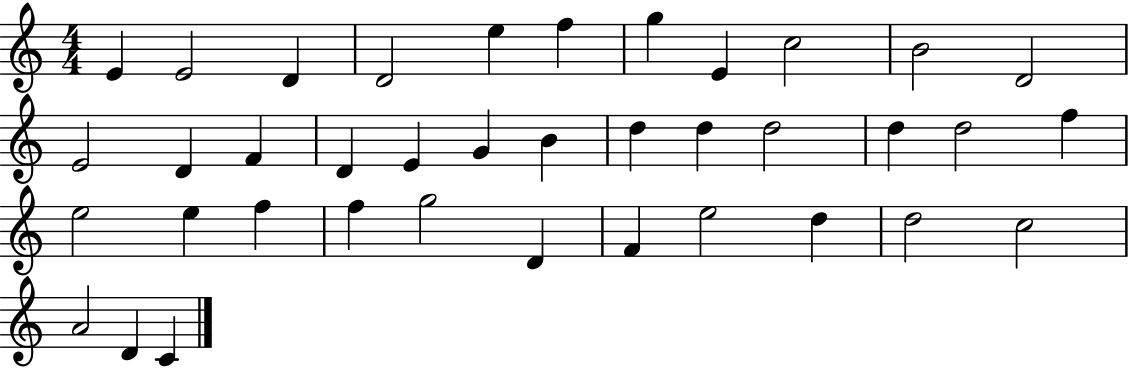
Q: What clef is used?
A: treble